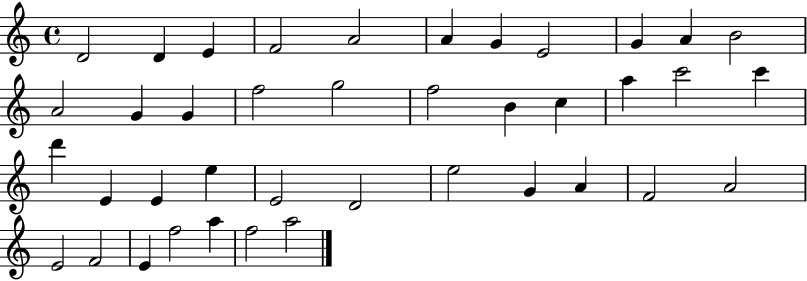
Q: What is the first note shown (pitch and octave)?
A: D4